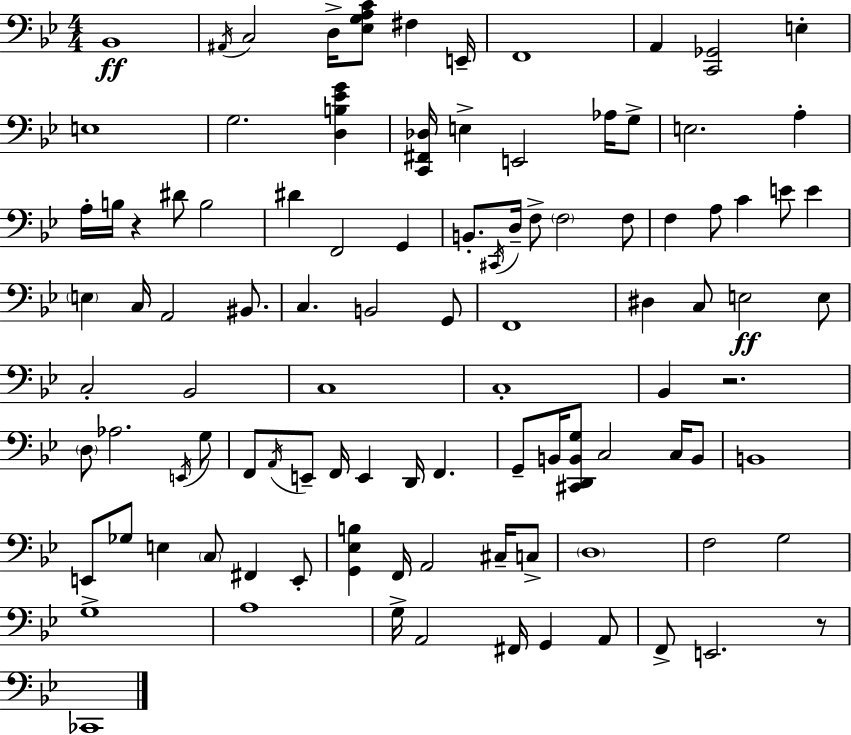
X:1
T:
M:4/4
L:1/8
K:Gm clef=bass
!ff!B,,8 | {/^A,,/2} C,4 !accent!D,/2 [E,G,=A,C] ^F,2 !tenuto!=E,,/2 | F,,8 | A,,2 [C,,_G,,]4 .=E,2 |
=E,8 | G,6 [D,=B,EG]2 | [C,,^F,,_D,]/2 !accent!=E,2 =E,,4 _A,/2 !accent!G, | =E,6 .A,2 |
.A,/2 =B,/2 z2 ^D =B,4 | ^D2 F,,4 G,,2 | .=B,,3/2 {/^C,,/2} !tenuto!D,/2 !accent!F, F,4 F, | F,2 A, C2 =E =E2 |
=E,2 C,/2 A,,4 ^B,,3/2 | C,3 =B,,4 G,, | F,,8 | ^D,2 C, !ff!=E,4 =E, |
.C,4 B,,4 | C,8 | .C,8 | B,,2 z6 |
D, _A,6 {/=E,,/2} G, | F,, {/A,,/2} !tenuto!=E,, F,,/2 =E,,2 D,,/2 F,,3 | !tenuto!G,, =B,,/2 [^C,,D,,=B,,G,] =C,4 =C,/2 =B,, | =B,,8 |
=E,, _G, =E,2 C, ^F,,2 .=E,, | [G,,E,=B,]2 F,,/2 A,,4 !tenuto!^C,/2 !accent!=C, | D,8 | F,4 G,4 |
!accent!G,8 | A,8 | !accent!G,/2 A,,4 ^F,,/2 G,,2 A,, | !accent!F,, =E,,6 z |
_C,,8 |]